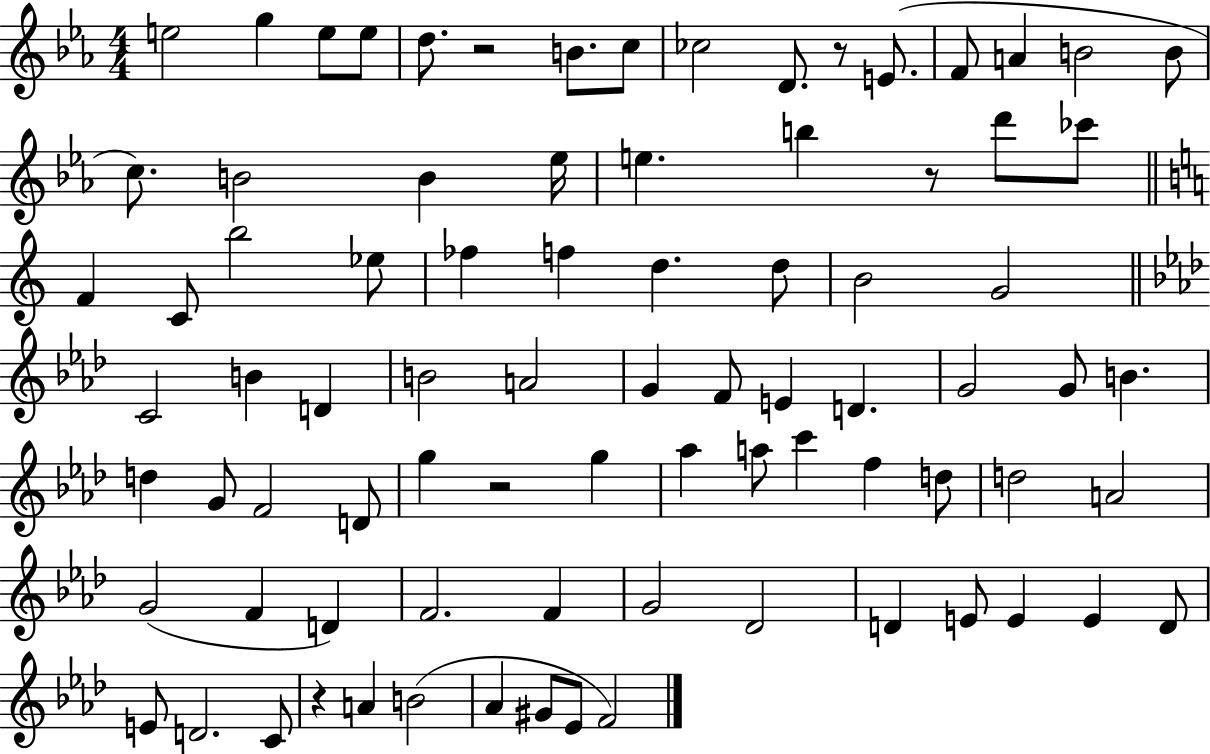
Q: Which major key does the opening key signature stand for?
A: Eb major